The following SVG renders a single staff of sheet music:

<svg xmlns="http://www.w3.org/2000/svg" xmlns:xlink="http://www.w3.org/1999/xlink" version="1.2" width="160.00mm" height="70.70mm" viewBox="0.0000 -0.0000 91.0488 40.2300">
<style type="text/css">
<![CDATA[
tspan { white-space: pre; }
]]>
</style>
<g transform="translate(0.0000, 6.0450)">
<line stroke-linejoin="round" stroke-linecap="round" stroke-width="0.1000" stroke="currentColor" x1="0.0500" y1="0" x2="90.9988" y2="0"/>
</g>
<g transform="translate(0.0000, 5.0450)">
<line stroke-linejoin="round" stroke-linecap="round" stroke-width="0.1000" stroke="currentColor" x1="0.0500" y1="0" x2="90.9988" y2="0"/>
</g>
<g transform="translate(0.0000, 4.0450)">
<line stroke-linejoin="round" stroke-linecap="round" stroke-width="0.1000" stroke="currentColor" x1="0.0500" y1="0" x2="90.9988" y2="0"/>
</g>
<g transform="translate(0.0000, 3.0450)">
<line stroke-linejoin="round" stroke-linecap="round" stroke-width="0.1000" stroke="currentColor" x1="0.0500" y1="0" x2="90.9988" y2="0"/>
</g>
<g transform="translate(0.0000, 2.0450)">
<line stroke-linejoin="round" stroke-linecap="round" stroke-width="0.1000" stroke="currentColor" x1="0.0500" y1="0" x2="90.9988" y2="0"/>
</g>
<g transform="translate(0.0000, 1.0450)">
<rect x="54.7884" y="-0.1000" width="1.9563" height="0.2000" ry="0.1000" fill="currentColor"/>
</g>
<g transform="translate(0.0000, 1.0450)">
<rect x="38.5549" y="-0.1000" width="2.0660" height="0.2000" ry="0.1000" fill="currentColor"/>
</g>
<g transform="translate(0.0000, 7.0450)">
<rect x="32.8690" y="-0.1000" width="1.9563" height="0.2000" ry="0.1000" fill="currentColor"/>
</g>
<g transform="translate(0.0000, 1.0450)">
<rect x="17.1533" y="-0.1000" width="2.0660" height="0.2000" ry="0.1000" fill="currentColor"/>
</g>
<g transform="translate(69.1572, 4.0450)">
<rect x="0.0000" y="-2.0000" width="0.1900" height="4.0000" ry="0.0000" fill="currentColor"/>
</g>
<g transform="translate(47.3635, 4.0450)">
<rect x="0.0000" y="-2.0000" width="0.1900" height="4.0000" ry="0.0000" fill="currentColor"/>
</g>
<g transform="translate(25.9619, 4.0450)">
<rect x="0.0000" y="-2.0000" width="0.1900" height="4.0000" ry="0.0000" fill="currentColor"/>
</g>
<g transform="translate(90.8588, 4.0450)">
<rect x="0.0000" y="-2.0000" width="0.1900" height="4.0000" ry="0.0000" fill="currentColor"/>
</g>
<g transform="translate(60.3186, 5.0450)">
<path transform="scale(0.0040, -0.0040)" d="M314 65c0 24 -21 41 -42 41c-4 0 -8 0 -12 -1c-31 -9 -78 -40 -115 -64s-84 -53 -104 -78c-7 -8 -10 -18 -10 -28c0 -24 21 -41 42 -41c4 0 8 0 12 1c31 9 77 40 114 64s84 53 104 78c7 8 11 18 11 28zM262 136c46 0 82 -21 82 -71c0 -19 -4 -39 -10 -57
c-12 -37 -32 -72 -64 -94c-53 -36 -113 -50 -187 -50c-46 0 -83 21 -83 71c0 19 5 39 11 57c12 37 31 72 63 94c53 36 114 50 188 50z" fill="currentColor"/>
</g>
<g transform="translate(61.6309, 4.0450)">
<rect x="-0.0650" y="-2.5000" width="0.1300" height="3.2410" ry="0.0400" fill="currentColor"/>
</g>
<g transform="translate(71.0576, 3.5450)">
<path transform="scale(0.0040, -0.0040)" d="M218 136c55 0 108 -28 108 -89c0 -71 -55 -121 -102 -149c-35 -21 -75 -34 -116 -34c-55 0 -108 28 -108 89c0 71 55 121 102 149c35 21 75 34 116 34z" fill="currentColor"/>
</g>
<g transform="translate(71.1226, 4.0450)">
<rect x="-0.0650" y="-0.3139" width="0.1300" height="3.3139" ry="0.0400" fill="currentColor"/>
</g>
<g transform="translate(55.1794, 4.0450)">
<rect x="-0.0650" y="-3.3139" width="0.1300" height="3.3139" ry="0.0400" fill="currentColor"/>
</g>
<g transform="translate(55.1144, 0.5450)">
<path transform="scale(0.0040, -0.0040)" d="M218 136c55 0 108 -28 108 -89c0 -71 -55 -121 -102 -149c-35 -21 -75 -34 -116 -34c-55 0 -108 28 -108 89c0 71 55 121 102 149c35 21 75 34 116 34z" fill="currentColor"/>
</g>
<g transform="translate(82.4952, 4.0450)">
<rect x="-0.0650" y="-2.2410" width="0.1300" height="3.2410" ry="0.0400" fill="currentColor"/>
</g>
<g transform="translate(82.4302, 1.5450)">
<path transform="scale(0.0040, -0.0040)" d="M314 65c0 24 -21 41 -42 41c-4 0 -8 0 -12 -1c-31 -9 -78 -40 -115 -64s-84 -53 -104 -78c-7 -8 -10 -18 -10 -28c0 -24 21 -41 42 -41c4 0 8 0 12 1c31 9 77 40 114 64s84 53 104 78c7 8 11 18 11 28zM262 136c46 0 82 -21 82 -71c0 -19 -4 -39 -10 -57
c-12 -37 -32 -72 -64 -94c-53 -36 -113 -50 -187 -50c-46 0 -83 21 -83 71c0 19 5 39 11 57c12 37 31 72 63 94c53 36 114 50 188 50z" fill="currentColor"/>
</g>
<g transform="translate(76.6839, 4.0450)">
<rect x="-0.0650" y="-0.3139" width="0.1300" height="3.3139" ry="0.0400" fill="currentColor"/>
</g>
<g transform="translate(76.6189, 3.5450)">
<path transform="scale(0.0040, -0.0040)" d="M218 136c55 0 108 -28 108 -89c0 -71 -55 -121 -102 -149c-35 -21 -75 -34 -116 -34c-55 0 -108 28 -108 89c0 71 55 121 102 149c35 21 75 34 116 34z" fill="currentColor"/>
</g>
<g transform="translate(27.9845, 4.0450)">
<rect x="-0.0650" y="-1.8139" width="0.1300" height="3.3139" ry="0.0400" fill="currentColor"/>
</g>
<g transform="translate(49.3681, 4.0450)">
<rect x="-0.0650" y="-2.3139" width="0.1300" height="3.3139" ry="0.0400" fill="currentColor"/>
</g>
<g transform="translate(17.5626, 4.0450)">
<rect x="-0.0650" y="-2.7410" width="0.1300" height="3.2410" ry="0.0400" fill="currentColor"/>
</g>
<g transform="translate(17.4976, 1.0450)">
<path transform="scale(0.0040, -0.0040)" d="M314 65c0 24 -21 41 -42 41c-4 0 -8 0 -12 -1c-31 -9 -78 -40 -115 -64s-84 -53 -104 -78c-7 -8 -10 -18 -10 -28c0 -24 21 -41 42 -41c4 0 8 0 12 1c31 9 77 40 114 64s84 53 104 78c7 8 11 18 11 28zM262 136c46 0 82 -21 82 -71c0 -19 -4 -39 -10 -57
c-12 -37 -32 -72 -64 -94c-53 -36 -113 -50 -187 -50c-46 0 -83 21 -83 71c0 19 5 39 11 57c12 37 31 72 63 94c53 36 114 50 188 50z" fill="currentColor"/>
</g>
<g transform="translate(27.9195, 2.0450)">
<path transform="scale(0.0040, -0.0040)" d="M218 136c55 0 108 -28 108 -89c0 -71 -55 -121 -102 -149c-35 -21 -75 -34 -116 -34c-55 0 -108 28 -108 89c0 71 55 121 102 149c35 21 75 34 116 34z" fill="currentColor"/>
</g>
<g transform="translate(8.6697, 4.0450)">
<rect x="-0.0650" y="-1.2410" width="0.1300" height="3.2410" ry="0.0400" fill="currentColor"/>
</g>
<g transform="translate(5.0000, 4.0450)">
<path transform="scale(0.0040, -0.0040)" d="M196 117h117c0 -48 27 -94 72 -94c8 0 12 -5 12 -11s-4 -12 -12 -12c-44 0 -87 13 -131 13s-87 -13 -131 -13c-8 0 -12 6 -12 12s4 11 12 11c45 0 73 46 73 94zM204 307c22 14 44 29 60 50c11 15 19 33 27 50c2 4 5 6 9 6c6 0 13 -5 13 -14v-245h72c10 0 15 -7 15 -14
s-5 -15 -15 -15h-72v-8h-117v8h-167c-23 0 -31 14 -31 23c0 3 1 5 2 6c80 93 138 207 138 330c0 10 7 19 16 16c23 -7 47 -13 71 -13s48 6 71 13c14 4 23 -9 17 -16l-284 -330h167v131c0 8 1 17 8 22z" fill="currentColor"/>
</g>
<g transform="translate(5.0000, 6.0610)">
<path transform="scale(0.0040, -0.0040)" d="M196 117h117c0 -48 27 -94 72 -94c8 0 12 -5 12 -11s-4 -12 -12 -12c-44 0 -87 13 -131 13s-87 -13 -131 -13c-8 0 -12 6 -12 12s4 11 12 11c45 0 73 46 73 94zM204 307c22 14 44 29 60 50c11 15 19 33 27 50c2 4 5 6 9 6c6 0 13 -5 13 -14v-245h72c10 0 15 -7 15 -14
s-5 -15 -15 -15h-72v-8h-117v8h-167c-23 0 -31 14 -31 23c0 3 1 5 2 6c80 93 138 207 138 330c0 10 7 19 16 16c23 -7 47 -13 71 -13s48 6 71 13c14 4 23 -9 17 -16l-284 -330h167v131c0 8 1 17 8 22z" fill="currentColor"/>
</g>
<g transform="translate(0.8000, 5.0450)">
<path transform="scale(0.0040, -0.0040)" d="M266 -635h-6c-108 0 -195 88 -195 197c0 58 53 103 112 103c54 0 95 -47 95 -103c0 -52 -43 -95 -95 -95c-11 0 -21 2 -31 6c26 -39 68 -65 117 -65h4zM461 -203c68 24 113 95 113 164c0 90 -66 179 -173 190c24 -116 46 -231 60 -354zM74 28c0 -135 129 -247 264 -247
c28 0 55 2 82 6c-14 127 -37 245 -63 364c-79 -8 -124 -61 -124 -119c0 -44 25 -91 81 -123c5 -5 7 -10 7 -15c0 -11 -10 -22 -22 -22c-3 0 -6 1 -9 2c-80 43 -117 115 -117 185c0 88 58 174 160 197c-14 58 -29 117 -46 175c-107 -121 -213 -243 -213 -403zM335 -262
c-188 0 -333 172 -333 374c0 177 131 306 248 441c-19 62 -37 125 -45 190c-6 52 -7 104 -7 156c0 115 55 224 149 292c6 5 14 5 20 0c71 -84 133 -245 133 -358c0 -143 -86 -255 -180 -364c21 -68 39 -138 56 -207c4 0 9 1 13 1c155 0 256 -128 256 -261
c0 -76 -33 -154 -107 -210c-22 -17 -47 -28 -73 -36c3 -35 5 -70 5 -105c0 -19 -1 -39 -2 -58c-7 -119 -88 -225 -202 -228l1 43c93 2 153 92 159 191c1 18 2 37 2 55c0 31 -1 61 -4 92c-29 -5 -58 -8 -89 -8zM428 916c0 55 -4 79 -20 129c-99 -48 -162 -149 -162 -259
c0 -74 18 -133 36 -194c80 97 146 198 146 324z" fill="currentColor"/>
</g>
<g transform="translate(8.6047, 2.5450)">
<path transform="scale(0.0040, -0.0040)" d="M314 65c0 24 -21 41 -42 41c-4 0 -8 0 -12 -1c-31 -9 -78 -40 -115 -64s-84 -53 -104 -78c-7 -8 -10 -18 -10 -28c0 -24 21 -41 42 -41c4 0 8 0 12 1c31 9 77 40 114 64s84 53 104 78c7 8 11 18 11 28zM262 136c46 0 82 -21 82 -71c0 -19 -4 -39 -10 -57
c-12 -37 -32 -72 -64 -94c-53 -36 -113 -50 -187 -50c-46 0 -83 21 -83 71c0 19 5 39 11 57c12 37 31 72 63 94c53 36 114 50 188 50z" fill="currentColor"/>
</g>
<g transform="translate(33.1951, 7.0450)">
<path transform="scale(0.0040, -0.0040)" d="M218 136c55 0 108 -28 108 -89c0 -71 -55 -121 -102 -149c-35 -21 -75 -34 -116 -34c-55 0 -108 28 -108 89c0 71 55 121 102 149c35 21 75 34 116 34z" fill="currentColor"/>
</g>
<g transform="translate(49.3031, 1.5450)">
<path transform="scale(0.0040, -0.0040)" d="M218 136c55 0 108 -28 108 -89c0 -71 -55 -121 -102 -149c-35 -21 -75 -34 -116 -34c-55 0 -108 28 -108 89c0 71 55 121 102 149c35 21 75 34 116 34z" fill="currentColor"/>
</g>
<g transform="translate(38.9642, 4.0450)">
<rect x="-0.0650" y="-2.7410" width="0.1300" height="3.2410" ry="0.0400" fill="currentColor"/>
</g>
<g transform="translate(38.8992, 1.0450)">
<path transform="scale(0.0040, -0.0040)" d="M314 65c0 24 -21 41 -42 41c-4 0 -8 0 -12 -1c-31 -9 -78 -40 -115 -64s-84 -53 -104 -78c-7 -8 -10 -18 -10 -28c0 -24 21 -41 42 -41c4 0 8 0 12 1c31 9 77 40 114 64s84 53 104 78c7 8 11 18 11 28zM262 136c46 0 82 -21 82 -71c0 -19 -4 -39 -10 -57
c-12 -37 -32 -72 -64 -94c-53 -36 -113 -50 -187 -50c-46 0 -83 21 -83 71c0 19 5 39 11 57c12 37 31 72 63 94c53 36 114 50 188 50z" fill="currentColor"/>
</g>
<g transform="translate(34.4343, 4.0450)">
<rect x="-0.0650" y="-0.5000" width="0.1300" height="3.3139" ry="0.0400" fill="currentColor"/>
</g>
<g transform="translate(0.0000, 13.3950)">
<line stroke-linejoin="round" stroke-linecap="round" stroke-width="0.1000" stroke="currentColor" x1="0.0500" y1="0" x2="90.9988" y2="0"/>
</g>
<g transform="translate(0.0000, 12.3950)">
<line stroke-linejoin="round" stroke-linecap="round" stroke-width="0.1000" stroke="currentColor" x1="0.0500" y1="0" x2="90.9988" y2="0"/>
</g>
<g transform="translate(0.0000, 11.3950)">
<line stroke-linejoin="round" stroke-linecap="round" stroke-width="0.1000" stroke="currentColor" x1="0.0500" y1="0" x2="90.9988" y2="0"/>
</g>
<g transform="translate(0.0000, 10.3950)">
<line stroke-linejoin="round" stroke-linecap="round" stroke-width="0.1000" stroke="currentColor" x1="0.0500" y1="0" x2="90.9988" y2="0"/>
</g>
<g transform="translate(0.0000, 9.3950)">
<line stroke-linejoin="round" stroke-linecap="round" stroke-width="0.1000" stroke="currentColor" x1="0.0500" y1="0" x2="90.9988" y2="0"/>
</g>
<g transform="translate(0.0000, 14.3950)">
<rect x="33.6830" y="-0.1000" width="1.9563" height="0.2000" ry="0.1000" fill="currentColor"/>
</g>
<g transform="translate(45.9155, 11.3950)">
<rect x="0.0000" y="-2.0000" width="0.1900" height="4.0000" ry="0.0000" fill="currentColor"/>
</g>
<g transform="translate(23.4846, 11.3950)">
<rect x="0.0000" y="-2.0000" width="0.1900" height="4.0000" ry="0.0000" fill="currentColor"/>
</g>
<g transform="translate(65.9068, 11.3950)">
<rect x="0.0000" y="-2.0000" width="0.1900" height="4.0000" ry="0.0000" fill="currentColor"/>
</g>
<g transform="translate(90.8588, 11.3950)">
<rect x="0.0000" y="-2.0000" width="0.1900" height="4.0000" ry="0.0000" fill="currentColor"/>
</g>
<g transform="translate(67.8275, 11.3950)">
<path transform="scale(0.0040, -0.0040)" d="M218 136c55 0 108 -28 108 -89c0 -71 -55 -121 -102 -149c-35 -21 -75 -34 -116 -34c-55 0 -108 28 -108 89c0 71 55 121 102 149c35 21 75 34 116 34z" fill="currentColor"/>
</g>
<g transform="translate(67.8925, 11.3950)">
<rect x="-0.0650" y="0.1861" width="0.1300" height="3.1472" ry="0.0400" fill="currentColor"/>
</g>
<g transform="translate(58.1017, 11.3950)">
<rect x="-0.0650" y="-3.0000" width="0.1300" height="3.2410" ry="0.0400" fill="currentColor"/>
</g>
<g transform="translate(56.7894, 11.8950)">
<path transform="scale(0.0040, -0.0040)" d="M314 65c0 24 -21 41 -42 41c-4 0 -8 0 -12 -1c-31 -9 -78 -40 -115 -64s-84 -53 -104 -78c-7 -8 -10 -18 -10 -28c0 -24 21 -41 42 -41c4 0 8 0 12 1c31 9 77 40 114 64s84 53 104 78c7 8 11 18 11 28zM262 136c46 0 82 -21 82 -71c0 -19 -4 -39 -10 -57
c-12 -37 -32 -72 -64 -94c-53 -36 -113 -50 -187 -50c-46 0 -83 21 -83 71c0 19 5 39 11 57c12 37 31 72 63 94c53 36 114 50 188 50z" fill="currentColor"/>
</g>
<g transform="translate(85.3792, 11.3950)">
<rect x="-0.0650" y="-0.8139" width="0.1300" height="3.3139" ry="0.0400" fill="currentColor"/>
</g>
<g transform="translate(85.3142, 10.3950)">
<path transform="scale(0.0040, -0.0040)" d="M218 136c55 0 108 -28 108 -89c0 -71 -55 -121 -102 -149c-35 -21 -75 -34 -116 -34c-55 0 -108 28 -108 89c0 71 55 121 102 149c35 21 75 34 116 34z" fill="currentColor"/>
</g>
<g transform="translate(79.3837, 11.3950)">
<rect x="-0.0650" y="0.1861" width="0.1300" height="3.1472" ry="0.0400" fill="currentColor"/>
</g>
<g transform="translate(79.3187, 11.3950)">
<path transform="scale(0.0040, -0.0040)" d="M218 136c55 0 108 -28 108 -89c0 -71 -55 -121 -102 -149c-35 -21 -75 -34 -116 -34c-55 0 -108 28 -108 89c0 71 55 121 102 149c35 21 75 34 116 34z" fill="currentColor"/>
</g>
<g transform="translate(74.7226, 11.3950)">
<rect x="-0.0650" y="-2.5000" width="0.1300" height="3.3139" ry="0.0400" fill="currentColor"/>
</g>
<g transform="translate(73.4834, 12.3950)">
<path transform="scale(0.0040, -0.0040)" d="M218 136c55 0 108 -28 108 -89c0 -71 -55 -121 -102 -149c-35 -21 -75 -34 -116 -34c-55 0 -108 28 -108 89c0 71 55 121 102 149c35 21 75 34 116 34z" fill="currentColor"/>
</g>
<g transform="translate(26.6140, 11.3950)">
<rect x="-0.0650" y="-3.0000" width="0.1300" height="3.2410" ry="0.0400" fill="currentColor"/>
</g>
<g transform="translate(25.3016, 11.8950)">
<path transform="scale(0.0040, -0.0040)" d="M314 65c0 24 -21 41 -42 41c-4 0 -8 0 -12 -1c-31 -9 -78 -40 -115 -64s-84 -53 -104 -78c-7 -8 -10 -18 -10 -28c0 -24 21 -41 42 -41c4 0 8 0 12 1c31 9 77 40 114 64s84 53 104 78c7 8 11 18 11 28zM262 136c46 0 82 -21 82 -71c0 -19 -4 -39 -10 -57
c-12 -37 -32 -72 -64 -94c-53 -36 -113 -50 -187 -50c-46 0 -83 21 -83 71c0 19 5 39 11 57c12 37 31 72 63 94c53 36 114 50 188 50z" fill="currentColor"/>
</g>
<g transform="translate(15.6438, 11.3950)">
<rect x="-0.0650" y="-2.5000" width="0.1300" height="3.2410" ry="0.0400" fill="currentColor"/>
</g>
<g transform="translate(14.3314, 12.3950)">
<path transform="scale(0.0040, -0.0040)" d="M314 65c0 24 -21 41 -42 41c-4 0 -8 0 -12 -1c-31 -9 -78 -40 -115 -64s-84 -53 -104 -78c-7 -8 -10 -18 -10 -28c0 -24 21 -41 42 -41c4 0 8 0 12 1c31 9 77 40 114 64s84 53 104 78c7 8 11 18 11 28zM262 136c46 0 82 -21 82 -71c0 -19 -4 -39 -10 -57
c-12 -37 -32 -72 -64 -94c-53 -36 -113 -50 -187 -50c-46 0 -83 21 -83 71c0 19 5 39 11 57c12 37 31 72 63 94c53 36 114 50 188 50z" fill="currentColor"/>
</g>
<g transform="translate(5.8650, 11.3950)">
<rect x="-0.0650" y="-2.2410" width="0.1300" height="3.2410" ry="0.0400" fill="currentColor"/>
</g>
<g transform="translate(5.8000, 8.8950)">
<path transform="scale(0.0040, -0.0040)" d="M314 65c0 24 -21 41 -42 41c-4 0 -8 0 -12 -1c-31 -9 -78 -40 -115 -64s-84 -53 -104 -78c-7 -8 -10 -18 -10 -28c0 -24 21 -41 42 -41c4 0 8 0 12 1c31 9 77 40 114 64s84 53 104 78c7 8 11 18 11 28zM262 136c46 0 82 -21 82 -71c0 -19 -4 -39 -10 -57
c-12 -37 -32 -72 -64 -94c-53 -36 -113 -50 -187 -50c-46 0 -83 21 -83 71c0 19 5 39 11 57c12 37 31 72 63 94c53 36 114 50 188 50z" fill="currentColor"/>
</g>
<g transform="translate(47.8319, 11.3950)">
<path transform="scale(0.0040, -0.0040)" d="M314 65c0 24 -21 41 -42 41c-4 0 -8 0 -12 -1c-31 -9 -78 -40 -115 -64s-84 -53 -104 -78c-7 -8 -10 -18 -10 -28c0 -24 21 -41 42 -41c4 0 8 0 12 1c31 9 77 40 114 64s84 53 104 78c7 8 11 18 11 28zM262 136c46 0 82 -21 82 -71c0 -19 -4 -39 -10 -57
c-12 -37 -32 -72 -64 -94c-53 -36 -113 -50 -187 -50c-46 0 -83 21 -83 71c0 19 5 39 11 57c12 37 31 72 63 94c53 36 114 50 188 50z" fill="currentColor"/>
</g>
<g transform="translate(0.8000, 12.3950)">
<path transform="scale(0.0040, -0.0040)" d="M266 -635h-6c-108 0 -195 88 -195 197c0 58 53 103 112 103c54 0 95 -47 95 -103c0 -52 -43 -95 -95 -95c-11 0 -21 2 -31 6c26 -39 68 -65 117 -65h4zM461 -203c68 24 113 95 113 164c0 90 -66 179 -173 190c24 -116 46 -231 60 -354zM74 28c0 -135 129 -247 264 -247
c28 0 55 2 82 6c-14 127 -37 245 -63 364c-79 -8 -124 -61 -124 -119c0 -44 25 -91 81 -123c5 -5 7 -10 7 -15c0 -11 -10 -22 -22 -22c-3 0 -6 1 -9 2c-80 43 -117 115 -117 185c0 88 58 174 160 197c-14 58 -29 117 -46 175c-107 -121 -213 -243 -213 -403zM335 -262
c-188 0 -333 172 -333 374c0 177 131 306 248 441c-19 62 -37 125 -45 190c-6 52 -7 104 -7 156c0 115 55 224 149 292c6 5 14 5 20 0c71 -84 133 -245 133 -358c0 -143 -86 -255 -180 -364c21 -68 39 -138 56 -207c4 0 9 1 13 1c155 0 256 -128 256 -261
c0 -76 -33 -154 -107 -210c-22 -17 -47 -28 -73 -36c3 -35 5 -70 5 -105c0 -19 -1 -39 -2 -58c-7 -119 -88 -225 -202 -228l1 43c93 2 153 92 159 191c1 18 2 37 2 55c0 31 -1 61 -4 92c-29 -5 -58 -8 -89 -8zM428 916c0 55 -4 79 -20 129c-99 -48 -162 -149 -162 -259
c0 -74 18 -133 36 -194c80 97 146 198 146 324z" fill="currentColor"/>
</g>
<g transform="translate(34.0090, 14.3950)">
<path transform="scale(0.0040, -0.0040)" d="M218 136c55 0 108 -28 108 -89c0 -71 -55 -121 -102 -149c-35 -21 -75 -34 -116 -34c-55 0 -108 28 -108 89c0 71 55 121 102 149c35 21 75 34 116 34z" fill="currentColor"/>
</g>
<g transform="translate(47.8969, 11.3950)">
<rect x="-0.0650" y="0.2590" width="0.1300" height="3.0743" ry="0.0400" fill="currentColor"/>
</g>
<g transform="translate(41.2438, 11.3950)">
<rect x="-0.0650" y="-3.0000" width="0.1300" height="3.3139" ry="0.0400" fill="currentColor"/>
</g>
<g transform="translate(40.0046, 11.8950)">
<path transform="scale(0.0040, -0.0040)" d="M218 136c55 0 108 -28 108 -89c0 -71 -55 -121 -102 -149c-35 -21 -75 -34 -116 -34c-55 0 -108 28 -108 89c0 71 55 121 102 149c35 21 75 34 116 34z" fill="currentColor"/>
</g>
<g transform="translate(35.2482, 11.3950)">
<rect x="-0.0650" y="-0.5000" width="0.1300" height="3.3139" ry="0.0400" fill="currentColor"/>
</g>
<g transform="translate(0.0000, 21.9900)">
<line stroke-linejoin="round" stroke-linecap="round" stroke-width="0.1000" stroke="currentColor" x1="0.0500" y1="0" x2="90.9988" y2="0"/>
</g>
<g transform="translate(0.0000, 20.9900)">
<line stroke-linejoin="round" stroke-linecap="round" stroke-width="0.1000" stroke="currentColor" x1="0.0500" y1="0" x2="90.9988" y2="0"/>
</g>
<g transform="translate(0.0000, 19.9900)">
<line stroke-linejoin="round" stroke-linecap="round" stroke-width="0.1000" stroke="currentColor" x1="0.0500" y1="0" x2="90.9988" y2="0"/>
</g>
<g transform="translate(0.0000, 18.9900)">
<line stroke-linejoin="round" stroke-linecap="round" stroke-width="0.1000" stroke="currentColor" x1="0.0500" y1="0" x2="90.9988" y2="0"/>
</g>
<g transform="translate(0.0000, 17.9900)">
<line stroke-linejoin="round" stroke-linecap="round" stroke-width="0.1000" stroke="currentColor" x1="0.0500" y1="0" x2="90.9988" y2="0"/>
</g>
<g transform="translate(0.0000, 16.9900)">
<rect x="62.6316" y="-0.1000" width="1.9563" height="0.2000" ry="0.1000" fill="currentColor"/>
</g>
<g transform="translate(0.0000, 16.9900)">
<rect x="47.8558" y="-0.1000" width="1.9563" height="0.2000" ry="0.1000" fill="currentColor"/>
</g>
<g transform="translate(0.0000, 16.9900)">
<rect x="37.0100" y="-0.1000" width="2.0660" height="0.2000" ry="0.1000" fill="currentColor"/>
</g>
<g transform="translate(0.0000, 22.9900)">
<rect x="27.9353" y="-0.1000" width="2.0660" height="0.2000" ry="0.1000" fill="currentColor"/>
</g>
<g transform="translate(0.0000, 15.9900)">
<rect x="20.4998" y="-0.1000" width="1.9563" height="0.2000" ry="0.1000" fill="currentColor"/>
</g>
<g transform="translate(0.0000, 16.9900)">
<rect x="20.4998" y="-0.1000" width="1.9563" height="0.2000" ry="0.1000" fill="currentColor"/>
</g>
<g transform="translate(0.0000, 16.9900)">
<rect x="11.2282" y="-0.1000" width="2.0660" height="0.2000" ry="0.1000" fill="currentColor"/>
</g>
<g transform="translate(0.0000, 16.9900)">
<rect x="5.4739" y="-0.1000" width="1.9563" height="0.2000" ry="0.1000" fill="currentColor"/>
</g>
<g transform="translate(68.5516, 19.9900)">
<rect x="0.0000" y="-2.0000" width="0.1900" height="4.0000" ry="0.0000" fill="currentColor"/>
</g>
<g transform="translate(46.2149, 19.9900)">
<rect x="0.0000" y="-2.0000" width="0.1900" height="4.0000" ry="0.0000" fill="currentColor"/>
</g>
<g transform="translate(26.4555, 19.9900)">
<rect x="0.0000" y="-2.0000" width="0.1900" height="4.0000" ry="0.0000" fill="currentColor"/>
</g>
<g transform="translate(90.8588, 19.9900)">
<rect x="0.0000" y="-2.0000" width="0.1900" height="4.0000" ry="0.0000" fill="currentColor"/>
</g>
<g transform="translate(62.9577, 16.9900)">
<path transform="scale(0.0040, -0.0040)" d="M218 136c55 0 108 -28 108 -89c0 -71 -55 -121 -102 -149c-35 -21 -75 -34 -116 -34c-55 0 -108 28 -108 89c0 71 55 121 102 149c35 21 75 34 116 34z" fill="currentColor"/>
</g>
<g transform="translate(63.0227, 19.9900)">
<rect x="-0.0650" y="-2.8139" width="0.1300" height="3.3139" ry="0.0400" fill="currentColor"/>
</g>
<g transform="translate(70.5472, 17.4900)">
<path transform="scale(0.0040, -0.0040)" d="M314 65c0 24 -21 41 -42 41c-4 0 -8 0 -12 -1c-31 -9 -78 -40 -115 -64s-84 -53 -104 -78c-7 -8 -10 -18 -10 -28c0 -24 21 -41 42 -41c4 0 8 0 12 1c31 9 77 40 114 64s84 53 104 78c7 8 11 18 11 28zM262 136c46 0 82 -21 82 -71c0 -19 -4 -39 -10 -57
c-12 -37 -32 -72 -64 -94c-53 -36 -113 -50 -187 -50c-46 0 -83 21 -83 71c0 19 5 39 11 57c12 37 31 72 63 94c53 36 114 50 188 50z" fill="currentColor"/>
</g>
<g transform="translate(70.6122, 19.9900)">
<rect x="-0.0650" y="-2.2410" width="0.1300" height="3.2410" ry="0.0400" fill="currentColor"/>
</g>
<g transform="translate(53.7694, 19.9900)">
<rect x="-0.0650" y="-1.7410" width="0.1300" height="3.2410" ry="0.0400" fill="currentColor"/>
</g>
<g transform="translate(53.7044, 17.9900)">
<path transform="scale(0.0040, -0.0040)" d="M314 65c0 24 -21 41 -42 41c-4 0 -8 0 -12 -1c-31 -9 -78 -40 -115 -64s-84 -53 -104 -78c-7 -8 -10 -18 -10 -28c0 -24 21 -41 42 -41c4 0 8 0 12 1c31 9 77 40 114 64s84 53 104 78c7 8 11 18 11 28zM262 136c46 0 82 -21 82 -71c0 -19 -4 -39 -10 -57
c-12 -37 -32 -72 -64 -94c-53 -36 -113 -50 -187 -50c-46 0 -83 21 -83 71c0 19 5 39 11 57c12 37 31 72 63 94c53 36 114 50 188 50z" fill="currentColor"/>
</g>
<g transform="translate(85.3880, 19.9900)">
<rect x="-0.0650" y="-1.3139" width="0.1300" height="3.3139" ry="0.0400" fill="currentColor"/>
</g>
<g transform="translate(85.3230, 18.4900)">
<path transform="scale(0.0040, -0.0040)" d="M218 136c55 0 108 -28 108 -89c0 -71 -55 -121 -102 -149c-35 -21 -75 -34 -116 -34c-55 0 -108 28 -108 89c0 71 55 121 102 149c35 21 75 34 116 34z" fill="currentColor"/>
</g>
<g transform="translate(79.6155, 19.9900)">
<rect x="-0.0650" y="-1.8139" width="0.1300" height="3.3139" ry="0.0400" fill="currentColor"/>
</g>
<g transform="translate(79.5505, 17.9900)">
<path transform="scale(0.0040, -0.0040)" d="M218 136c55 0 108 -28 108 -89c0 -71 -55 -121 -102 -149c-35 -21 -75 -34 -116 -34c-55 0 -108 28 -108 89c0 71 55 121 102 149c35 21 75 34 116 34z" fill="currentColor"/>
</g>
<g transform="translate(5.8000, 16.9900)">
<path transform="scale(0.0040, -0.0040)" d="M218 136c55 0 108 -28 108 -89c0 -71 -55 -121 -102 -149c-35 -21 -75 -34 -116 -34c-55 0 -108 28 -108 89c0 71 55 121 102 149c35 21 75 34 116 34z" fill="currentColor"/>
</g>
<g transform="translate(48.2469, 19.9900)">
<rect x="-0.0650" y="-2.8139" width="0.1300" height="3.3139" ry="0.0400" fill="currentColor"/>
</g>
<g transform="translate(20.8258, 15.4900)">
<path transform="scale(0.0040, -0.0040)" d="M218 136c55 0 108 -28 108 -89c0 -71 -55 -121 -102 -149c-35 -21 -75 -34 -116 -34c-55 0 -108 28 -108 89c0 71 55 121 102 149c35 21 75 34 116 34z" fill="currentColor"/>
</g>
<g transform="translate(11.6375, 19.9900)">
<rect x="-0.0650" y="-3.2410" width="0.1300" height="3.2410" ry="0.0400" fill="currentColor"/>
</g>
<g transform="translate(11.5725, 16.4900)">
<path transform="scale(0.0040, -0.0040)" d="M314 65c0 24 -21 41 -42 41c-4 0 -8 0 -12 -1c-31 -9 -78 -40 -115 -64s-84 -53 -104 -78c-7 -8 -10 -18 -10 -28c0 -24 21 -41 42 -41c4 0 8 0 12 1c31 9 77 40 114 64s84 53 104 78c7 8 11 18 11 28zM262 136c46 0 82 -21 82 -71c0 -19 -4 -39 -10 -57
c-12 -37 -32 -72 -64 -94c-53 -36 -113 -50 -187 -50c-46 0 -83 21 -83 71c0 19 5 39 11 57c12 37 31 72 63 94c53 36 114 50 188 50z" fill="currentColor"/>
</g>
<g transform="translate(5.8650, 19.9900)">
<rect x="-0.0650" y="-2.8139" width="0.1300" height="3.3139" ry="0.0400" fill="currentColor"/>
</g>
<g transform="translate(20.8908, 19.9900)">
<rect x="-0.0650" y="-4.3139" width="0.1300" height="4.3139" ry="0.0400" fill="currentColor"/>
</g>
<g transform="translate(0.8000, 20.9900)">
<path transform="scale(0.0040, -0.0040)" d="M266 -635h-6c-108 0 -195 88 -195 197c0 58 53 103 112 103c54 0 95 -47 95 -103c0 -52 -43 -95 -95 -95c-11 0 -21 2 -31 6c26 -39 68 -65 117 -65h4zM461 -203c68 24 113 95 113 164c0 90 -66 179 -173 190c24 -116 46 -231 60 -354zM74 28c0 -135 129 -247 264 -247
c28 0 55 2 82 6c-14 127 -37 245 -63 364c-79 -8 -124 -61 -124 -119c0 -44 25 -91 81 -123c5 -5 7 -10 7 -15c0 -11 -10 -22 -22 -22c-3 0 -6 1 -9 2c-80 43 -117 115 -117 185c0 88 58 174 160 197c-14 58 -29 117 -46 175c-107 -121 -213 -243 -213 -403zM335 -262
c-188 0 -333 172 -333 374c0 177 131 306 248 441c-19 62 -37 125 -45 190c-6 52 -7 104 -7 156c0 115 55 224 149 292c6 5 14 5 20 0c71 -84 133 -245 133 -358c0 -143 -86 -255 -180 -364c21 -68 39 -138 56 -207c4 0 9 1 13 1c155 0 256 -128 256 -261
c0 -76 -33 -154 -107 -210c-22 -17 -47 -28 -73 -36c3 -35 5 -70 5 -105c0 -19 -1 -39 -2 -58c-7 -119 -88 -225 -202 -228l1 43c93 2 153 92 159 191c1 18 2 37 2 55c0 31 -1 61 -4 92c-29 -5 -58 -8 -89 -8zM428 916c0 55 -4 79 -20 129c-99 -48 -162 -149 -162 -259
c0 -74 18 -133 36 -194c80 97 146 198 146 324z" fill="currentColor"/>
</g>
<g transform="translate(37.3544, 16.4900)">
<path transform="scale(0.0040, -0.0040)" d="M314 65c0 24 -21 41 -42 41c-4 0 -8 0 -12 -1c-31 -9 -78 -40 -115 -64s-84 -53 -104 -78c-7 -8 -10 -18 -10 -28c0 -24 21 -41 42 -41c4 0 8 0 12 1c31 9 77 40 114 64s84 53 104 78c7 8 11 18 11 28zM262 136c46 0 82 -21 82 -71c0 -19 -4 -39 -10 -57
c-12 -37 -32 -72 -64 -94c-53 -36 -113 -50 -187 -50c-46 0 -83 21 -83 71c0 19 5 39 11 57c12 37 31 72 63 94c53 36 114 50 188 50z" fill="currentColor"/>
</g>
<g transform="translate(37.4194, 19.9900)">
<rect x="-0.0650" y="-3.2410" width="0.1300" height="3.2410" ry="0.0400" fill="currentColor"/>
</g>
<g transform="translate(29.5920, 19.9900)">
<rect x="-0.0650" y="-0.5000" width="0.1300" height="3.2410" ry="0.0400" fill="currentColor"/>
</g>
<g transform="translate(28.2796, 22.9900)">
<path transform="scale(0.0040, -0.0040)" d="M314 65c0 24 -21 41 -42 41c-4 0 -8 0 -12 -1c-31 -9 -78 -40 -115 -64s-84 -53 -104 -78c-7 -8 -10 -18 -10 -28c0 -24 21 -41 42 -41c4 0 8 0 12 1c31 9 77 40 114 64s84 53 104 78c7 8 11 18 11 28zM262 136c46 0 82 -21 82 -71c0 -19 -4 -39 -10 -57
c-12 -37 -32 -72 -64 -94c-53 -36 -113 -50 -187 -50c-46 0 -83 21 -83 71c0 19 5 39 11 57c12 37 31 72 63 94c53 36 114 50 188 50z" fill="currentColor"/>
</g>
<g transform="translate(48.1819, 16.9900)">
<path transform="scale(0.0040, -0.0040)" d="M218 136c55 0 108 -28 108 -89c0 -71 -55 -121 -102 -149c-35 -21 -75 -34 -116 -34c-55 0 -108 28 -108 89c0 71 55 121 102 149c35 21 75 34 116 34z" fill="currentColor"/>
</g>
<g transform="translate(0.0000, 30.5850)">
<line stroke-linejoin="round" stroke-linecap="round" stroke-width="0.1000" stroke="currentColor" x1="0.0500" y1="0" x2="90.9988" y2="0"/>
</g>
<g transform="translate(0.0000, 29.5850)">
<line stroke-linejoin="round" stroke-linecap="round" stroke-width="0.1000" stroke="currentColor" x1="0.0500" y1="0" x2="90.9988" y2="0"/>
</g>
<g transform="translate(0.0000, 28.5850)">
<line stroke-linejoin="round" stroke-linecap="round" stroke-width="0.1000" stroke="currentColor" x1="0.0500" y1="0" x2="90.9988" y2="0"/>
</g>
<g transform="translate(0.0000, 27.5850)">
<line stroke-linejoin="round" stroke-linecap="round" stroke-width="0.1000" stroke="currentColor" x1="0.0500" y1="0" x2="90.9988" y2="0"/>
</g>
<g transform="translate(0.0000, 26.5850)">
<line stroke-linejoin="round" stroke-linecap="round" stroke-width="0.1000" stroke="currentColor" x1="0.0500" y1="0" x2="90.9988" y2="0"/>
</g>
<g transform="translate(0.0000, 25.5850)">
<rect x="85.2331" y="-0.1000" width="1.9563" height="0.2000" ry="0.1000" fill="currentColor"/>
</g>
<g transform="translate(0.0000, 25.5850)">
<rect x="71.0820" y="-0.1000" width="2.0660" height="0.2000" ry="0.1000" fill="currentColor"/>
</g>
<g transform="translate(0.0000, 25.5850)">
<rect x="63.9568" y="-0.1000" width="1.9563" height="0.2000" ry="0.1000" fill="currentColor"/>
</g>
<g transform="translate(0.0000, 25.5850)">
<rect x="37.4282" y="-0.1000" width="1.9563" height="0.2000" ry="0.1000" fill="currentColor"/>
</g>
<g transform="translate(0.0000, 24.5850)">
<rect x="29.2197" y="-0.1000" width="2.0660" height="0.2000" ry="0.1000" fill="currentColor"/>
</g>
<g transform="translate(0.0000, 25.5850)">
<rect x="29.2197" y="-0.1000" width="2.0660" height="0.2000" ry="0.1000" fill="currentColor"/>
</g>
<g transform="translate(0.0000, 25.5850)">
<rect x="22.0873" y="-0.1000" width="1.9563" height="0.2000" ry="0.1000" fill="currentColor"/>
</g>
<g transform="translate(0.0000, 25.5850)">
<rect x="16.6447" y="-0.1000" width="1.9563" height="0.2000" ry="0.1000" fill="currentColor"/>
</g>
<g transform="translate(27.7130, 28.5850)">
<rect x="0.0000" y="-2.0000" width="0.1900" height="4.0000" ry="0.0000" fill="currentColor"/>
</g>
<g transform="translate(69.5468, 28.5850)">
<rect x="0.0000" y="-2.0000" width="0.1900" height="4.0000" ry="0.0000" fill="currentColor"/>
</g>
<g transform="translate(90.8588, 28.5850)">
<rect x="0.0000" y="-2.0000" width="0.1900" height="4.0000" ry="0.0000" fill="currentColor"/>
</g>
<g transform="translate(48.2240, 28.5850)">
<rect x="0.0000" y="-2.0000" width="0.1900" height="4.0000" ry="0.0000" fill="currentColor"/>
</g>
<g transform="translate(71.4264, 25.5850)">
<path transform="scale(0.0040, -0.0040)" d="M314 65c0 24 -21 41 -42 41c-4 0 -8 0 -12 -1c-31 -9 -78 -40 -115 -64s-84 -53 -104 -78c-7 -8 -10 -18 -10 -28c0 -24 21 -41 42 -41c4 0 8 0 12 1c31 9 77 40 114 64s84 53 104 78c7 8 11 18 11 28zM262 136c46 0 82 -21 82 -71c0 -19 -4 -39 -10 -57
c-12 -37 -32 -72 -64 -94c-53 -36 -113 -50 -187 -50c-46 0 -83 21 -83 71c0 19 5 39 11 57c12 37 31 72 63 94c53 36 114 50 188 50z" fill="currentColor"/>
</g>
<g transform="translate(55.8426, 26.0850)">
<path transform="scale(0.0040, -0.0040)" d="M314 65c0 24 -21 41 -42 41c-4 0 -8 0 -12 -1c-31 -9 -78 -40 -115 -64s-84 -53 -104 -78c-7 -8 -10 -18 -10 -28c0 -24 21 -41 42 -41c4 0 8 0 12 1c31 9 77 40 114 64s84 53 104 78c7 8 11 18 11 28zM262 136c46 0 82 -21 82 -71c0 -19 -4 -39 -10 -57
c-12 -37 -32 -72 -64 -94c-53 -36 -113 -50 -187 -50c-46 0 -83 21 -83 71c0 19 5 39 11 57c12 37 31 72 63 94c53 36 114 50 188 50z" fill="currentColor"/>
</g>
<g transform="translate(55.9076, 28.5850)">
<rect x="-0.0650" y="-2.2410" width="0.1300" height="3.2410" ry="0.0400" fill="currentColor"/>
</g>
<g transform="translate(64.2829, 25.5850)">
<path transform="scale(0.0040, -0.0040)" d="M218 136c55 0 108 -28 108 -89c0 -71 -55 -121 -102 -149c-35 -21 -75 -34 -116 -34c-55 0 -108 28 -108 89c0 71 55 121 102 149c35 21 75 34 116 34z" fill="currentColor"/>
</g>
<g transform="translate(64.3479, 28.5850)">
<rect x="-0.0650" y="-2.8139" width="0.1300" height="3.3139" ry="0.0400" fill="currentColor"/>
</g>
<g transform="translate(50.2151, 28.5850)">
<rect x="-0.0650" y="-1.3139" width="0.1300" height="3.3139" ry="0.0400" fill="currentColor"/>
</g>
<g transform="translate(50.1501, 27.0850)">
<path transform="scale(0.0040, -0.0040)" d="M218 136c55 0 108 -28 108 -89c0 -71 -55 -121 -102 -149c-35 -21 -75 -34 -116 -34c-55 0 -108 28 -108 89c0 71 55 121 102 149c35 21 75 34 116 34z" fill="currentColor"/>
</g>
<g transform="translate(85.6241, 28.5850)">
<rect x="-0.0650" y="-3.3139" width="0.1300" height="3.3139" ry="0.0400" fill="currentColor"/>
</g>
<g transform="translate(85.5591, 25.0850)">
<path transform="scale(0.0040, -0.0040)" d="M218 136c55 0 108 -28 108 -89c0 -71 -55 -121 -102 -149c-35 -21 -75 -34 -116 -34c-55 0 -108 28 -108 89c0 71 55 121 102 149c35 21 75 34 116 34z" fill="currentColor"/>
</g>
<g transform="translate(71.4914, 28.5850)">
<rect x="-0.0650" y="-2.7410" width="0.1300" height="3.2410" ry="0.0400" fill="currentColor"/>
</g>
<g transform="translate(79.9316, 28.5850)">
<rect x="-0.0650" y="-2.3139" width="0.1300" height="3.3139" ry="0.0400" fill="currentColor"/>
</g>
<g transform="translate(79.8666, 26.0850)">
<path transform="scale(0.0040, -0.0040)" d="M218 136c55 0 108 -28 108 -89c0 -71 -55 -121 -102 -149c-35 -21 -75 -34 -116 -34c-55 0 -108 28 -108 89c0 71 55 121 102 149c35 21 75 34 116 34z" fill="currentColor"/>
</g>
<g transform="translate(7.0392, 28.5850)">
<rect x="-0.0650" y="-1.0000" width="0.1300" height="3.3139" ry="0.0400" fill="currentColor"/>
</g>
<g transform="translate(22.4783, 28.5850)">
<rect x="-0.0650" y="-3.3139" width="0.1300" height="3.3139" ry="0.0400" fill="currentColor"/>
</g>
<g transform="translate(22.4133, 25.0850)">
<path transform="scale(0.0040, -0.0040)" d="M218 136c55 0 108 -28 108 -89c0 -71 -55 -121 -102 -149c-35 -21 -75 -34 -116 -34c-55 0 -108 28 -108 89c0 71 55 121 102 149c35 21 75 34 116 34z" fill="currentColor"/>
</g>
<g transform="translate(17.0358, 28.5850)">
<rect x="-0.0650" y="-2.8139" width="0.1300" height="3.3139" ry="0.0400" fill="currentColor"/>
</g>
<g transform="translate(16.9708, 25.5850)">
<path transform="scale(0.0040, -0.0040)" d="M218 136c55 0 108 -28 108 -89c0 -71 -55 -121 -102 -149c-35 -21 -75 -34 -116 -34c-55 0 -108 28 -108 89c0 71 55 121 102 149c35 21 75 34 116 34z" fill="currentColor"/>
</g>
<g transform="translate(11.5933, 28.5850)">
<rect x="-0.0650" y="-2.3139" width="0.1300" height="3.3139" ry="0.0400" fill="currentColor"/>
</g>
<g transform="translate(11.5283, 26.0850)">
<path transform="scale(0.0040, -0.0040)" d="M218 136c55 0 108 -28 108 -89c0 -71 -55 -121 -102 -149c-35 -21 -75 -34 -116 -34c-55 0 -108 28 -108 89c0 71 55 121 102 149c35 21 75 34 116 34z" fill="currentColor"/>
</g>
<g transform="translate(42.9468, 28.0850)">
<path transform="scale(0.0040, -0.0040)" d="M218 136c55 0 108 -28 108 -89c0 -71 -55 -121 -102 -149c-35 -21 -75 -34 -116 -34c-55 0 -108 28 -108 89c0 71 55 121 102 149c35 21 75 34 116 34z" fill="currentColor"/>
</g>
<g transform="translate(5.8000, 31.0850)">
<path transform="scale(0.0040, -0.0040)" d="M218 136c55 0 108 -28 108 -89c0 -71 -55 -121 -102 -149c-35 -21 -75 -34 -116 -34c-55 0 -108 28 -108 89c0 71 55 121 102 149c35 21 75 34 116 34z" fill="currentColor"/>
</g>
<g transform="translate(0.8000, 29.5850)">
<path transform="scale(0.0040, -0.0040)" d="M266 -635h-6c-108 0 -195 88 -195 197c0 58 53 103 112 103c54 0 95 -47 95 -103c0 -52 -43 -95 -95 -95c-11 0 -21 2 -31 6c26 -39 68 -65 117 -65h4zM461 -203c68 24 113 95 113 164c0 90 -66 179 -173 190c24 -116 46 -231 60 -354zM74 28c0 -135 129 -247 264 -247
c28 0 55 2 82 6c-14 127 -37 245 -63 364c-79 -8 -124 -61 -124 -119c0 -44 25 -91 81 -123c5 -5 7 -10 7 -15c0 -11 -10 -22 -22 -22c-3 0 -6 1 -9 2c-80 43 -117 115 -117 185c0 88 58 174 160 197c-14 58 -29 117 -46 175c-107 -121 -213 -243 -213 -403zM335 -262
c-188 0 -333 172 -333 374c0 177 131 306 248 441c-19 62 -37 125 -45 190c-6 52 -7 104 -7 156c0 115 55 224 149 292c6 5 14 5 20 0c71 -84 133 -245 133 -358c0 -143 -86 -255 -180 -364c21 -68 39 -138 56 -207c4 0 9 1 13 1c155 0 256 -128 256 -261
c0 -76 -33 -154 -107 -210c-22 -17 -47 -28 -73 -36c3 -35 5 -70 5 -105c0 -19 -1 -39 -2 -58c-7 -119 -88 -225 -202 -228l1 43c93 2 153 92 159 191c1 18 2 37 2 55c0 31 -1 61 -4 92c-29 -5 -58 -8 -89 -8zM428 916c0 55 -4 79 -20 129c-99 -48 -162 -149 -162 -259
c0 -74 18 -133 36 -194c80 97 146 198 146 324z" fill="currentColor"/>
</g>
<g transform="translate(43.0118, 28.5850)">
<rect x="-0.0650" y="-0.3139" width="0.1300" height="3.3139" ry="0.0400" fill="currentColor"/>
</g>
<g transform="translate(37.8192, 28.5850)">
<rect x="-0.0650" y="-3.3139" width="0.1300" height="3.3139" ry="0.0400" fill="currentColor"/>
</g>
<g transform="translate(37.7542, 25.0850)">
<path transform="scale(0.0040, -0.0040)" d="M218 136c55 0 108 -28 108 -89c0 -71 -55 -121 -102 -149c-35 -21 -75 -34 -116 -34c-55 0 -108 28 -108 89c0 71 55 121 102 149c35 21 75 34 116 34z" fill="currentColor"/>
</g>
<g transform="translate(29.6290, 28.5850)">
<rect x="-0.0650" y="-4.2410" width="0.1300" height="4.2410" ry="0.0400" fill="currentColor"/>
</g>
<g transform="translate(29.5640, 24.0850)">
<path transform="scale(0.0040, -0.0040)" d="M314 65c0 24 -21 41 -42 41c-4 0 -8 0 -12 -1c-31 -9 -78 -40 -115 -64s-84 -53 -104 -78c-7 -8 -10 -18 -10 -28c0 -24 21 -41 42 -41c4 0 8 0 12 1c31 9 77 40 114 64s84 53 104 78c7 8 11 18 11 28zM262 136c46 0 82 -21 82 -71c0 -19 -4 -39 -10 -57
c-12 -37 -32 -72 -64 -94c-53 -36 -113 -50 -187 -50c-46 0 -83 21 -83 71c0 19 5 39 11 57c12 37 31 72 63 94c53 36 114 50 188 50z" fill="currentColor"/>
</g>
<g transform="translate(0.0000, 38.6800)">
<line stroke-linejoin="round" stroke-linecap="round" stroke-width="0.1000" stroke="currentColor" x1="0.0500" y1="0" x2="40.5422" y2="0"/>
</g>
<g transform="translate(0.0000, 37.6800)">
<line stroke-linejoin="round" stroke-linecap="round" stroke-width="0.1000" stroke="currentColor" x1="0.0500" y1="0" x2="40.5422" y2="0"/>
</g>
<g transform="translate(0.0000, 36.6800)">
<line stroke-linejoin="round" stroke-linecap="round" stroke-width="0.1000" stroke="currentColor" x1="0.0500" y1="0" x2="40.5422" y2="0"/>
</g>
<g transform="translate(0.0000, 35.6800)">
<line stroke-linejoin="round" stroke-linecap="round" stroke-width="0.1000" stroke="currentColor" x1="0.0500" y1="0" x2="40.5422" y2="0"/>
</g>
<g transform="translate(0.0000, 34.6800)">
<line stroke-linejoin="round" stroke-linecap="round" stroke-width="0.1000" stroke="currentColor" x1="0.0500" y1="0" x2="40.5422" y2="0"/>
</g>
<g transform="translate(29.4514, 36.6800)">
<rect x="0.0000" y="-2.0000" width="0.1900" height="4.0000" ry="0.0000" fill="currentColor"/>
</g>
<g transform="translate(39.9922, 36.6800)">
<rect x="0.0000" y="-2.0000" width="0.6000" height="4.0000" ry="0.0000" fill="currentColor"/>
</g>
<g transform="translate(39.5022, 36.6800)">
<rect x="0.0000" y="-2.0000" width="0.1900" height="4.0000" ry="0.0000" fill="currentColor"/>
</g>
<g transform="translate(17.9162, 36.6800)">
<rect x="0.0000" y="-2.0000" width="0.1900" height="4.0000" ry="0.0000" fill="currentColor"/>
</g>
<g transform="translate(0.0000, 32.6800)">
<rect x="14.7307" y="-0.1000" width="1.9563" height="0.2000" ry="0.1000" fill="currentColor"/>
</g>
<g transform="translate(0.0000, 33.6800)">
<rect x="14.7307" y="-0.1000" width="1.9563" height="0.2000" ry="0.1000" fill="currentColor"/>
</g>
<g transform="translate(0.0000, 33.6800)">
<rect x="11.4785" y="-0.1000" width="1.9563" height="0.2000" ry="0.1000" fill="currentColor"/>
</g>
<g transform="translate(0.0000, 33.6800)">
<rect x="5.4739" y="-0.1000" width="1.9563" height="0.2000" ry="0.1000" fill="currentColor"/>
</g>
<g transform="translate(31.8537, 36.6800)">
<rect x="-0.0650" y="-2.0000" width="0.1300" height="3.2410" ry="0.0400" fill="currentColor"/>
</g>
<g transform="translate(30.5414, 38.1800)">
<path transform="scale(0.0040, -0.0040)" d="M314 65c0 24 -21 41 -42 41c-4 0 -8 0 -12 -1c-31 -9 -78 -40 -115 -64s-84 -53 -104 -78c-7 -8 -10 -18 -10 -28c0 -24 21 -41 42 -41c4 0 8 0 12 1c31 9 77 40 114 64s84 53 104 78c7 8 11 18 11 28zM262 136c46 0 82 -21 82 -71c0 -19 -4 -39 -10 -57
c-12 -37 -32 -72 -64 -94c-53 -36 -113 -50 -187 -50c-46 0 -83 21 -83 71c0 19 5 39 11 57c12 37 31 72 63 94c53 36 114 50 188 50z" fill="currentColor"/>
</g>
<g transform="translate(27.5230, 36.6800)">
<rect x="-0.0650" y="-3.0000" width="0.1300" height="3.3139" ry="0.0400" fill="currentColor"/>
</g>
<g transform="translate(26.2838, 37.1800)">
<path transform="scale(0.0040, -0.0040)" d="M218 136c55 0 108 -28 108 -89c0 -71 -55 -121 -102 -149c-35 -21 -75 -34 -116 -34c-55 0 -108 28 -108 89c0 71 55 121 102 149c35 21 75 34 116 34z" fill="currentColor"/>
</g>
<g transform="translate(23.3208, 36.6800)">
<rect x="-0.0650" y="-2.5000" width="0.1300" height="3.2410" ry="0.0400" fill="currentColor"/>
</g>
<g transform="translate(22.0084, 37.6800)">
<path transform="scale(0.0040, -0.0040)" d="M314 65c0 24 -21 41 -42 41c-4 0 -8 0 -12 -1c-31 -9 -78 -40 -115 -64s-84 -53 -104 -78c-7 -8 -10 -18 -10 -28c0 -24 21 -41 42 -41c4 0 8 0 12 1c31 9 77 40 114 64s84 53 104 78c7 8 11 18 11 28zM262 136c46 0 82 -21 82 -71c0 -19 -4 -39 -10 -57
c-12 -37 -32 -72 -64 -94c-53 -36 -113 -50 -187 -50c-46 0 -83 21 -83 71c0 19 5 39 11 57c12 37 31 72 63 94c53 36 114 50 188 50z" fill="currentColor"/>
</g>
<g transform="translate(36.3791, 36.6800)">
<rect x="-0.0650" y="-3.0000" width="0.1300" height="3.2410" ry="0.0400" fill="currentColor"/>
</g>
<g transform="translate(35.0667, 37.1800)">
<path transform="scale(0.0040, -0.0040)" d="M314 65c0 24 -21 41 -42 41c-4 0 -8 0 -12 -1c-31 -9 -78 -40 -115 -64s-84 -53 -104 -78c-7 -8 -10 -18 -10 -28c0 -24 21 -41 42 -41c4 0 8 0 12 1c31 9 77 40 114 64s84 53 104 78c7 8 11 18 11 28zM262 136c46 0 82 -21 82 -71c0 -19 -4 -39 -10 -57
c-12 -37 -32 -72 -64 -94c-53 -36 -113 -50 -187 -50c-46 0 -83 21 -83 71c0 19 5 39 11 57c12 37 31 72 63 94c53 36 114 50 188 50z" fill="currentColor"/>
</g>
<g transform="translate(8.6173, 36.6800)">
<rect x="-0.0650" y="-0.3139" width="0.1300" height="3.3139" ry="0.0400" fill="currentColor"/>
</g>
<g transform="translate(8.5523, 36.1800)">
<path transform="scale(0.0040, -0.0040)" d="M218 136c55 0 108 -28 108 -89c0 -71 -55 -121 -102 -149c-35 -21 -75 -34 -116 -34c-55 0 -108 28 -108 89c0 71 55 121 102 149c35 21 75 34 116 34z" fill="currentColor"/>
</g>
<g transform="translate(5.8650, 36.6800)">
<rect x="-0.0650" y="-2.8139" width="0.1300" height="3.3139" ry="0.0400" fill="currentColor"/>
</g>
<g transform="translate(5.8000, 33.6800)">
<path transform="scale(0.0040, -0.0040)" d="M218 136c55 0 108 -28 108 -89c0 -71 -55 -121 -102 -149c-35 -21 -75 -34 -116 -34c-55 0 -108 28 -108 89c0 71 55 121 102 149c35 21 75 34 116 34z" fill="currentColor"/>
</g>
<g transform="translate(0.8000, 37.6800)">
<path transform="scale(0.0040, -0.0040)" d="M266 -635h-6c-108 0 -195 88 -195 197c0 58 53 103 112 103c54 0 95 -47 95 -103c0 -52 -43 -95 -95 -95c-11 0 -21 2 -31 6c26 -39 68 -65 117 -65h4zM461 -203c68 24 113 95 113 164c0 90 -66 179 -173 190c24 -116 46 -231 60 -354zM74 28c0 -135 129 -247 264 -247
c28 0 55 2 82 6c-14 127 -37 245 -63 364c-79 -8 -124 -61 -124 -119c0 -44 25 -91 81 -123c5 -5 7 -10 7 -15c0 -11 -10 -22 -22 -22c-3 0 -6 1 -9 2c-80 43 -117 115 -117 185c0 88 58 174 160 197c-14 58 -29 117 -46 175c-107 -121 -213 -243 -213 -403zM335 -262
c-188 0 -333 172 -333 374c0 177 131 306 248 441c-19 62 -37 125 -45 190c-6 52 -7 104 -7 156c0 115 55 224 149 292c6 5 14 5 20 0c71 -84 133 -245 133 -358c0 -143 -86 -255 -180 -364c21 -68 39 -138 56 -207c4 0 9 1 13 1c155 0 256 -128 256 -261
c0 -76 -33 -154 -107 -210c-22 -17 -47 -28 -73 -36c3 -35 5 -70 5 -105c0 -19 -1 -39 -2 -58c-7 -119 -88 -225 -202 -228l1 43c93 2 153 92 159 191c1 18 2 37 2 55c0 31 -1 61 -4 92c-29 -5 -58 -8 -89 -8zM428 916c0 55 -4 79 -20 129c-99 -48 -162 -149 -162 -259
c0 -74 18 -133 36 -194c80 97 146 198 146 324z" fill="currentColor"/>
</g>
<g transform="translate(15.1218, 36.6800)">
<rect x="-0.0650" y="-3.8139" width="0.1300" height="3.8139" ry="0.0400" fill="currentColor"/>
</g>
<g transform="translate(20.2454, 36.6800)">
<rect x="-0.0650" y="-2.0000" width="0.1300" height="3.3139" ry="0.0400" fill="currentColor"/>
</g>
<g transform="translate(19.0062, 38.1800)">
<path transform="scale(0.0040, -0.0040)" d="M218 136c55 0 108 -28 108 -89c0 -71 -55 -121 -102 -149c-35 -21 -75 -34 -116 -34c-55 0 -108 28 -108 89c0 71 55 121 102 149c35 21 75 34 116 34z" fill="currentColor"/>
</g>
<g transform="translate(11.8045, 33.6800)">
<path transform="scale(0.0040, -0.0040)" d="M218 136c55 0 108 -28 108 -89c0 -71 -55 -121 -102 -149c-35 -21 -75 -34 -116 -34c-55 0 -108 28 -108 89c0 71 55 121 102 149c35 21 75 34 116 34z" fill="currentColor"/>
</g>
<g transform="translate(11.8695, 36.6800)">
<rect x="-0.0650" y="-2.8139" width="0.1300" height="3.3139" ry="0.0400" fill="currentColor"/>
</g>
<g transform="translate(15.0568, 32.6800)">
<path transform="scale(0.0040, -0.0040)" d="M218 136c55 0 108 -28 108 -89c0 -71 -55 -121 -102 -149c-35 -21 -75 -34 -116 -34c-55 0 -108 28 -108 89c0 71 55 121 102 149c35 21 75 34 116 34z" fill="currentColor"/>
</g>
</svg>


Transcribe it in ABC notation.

X:1
T:
M:4/4
L:1/8
K:C
e4 a4 | f2 C2 a4 | g2 b2 G4 | c2 c2 g4 |
g4 G4 | A4 C2 A2 | B4 A4 | B2 G2 B2 d2 |
a2 b4 d'2 | C4 b4 | a2 f4 a2 | g4 f2 e2 |
D2 g2 a2 b2 | d'4 b2 c2 | e2 g4 a2 | a4 g2 b2 |
a2 c2 a2 c'2 | F2 G4 A2 | F4 A4 |]